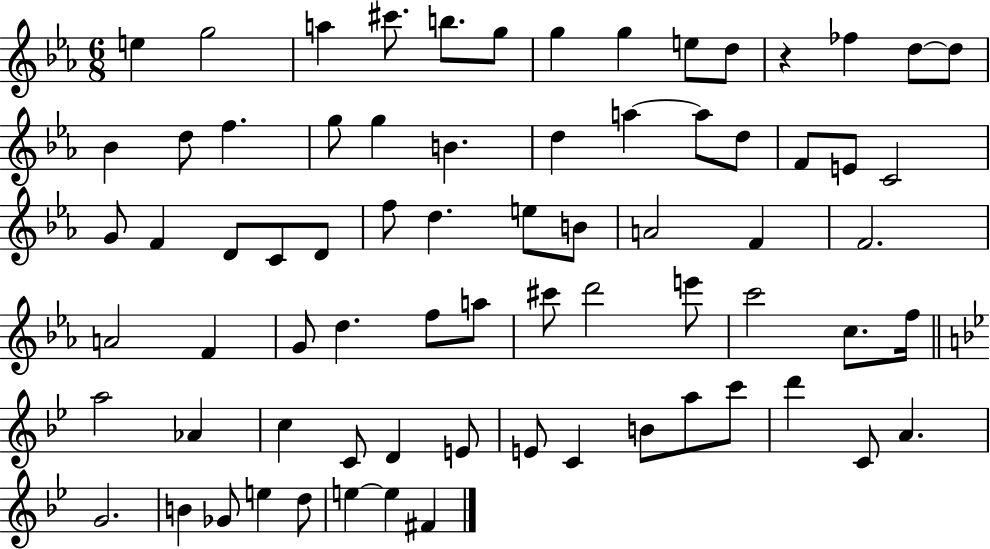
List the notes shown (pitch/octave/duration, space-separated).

E5/q G5/h A5/q C#6/e. B5/e. G5/e G5/q G5/q E5/e D5/e R/q Fb5/q D5/e D5/e Bb4/q D5/e F5/q. G5/e G5/q B4/q. D5/q A5/q A5/e D5/e F4/e E4/e C4/h G4/e F4/q D4/e C4/e D4/e F5/e D5/q. E5/e B4/e A4/h F4/q F4/h. A4/h F4/q G4/e D5/q. F5/e A5/e C#6/e D6/h E6/e C6/h C5/e. F5/s A5/h Ab4/q C5/q C4/e D4/q E4/e E4/e C4/q B4/e A5/e C6/e D6/q C4/e A4/q. G4/h. B4/q Gb4/e E5/q D5/e E5/q E5/q F#4/q